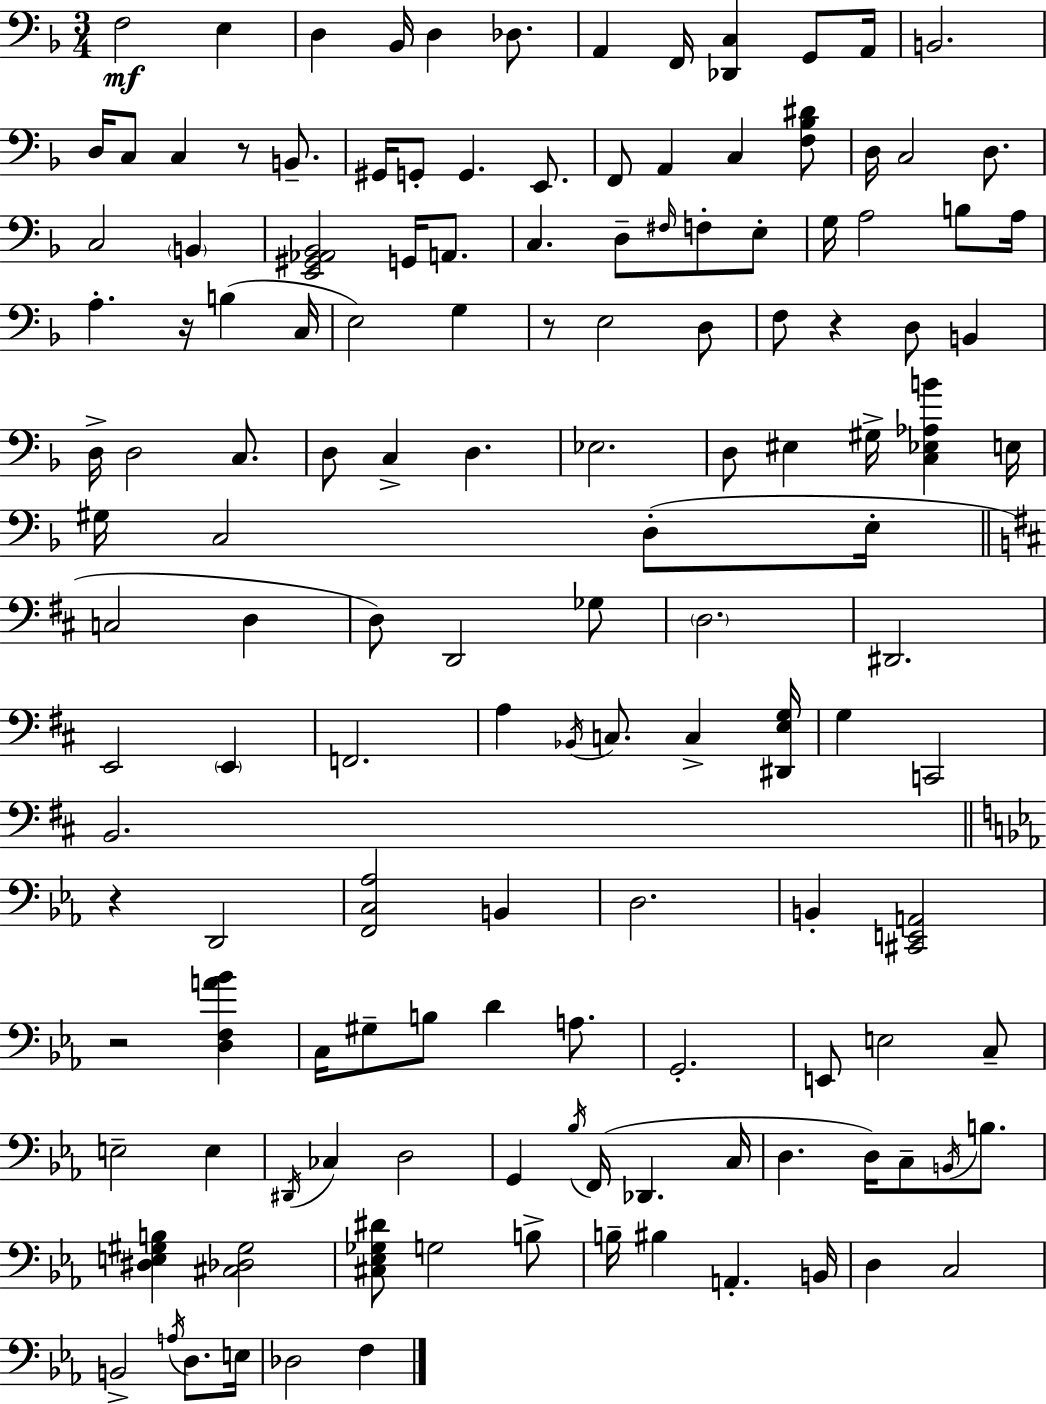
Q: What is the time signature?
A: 3/4